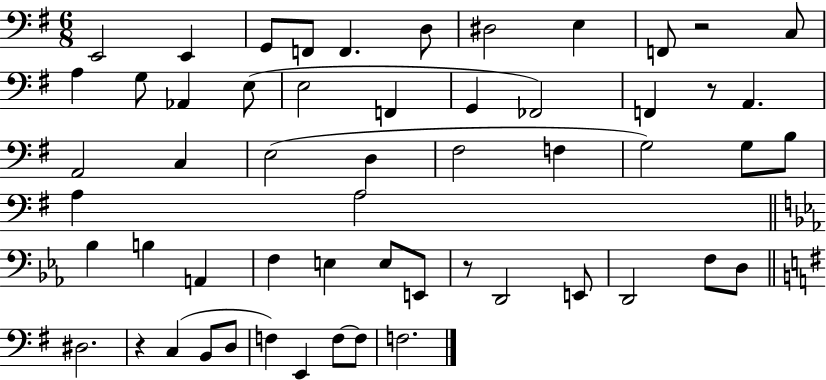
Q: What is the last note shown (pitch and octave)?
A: F3